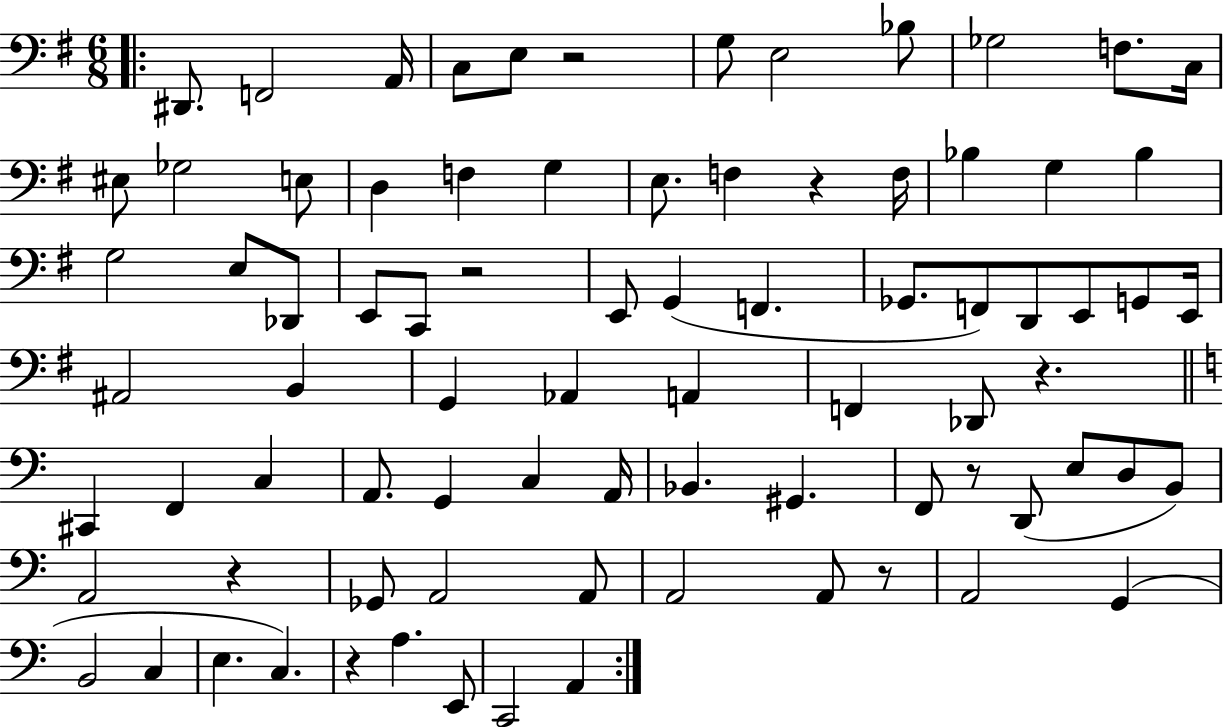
X:1
T:
M:6/8
L:1/8
K:G clef=bass
|: ^D,,3/2 =F,,4 A,,/2 | C, E, z4 | G, E,4 _B, | _G,4 =F,3/2 C,/2 |
^E, _G,4 =E, | D,2 =F,2 G,2 | E,3/2 =F,2 z2 =F,/2 | _B,2 G,2 _B,2 |
G,4 E, _D,, | E,, C,, z4 | E,, (G,,2 =F,,3 | _G,,3/2 =F,,) D,, E,, =G,, E,,/2 |
^A,,4 B,,2 | G,,2 _A,,2 =A,,2 | =F,,2 _D,, z3 ||
K:C clef=bass
^C,,2 F,,2 =C,2 | A,,3/2 G,,2 C,2 A,,/2 | _B,,3 ^G,,3 | F,, z (D,, E, D, B,,) |
A,,4 z2 | _G,, A,,4 A,, | A,,4 A,, z | A,,4 (G,,2 |
B,,4 C,2 | E,3 C,3) | z2 A,3 E,, | C,,4 A,,2 :|